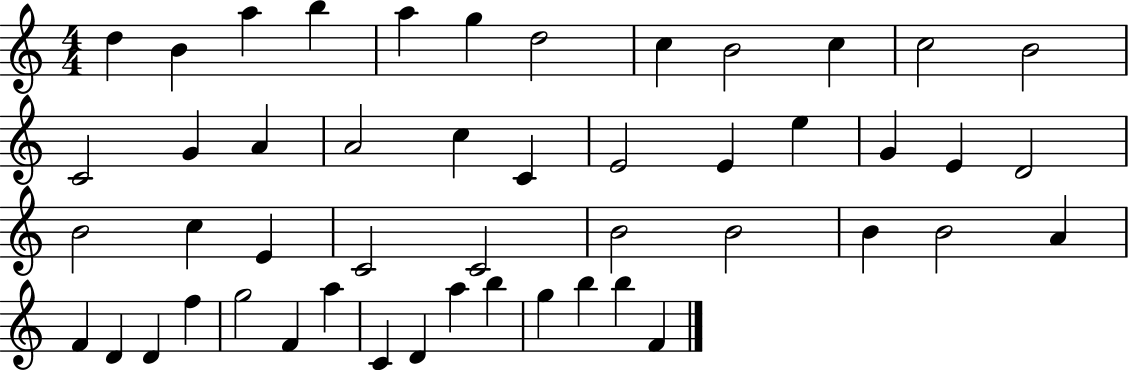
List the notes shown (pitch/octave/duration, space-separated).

D5/q B4/q A5/q B5/q A5/q G5/q D5/h C5/q B4/h C5/q C5/h B4/h C4/h G4/q A4/q A4/h C5/q C4/q E4/h E4/q E5/q G4/q E4/q D4/h B4/h C5/q E4/q C4/h C4/h B4/h B4/h B4/q B4/h A4/q F4/q D4/q D4/q F5/q G5/h F4/q A5/q C4/q D4/q A5/q B5/q G5/q B5/q B5/q F4/q